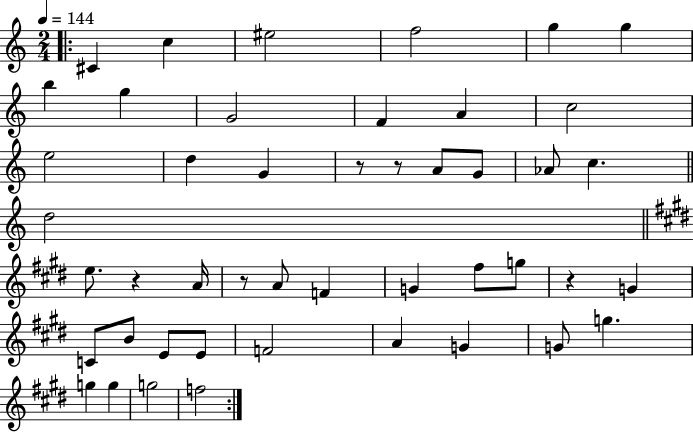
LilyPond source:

{
  \clef treble
  \numericTimeSignature
  \time 2/4
  \key c \major
  \tempo 4 = 144
  \repeat volta 2 { \bar ".|:" cis'4 c''4 | eis''2 | f''2 | g''4 g''4 | \break b''4 g''4 | g'2 | f'4 a'4 | c''2 | \break e''2 | d''4 g'4 | r8 r8 a'8 g'8 | aes'8 c''4. | \break \bar "||" \break \key c \major d''2 | \bar "||" \break \key e \major e''8. r4 a'16 | r8 a'8 f'4 | g'4 fis''8 g''8 | r4 g'4 | \break c'8 b'8 e'8 e'8 | f'2 | a'4 g'4 | g'8 g''4. | \break g''4 g''4 | g''2 | f''2 | }
}